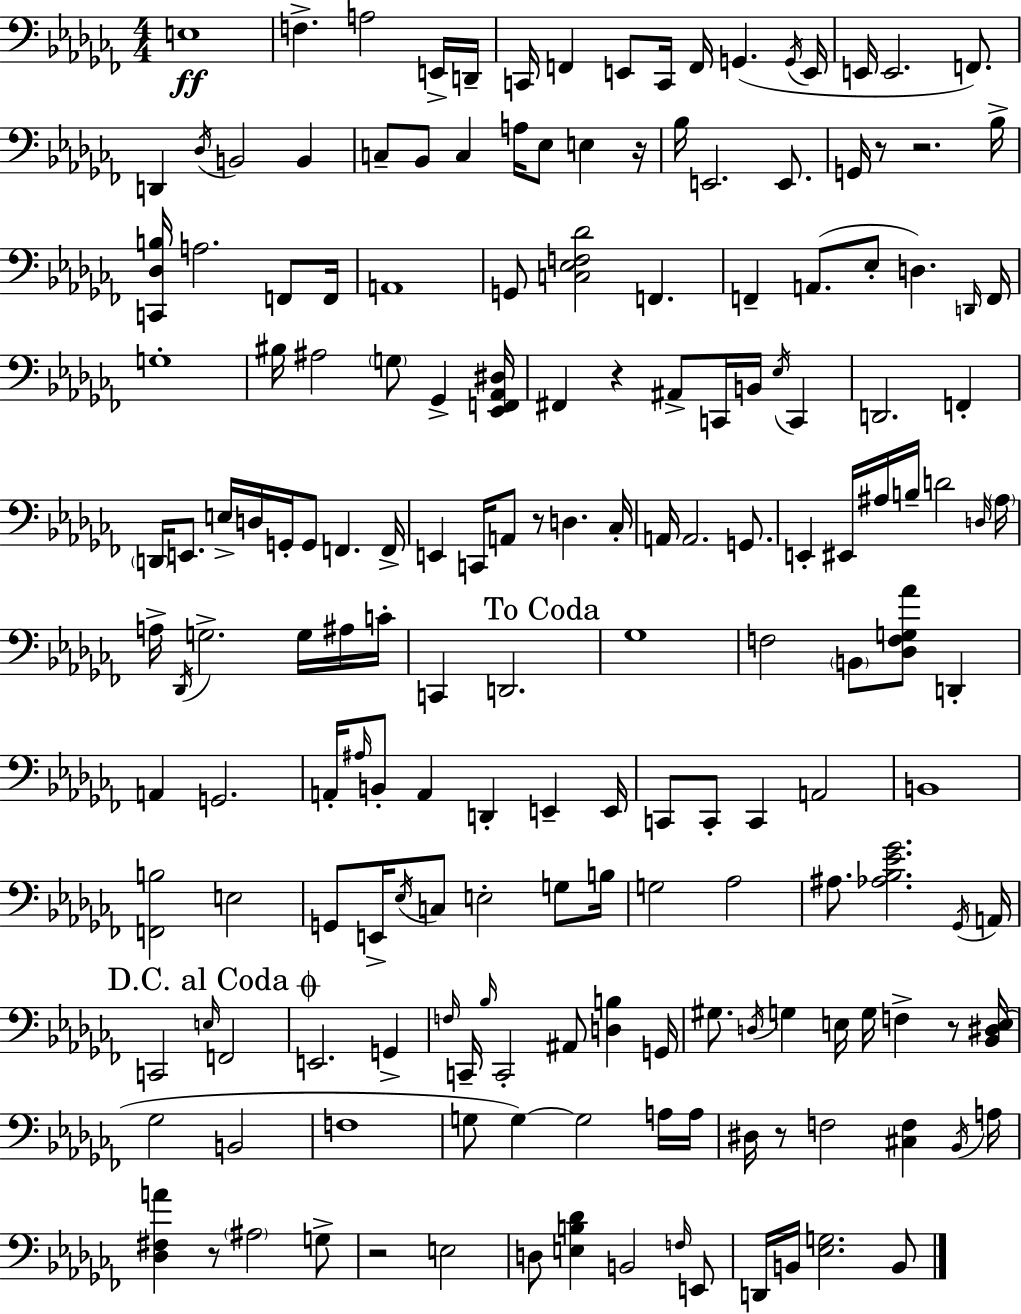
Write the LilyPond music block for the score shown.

{
  \clef bass
  \numericTimeSignature
  \time 4/4
  \key aes \minor
  e1\ff | f4.-> a2 e,16-> d,16-- | c,16 f,4 e,8 c,16 f,16 g,4.( \acciaccatura { g,16 } e,16 | e,16 e,2. f,8.) | \break d,4 \acciaccatura { des16 } b,2 b,4 | c8-- bes,8 c4 a16 ees8 e4 r16 | bes16 e,2. e,8. | g,16 r8 r2. bes16-> | \break <c, des b>16 a2. f,8 f,16 | a,1 | g,8 <c ees f des'>2 f,4. | f,4-- a,8.( ees8-. d4.) \grace { d,16 } f,16 | \break g1-. | bis16 ais2 \parenthesize g8 ges,4-> <ees, f, aes, dis>16 | fis,4 r4 ais,8-> c,16 b,16 \acciaccatura { ees16 } c,4 | d,2. f,4-. | \break \parenthesize d,16 e,8. e16-> d16 g,16-. g,8 f,4. f,16-> | e,4 c,16 a,8 r8 d4. ces16-. | a,16 a,2. g,8. | e,4-. eis,16 ais16 b16-- d'2 \grace { d16 } \parenthesize ais16 | \break a16-> \acciaccatura { des,16 } g2.-> g16 ais16 c'16-. | c,4 d,2. | \once \override Score.RehearsalMark.break-visibility = #begin-of-line-invisible \once \override Score.RehearsalMark.self-alignment-X = #RIGHT \mark "To Coda" ges1 | f2 \parenthesize b,8 <des f g aes'>8 d,4-. | \break a,4 g,2. | a,16-. \grace { ais16 } b,8-. a,4 d,4-. e,4-- e,16 | c,8 c,8-. c,4 a,2 | b,1 | \break <f, b>2 e2 | g,8 e,16-> \acciaccatura { ees16 } c8 e2-. g8 b16 | g2 aes2 | ais8. <aes bes ees' ges'>2. \acciaccatura { ges,16 } a,16 | \break c,2 \grace { e16 } f,2 | \once \override Score.RehearsalMark.break-visibility = #begin-of-line-invisible \once \override Score.RehearsalMark.self-alignment-X = #RIGHT \mark "D.C. al Coda" <>^\markup { \musicglyph "scripts.coda" } e,2. g,4-> | \grace { f16 } c,16-- \grace { bes16 } c,2-. ais,8 <d b>4 g,16 | gis8. \acciaccatura { d16 } g4 e16 g16 f4-> r8 <bes, dis e>16( | \break ges2 b,2 | f1 | g8 g4~) g2 a16 a16 | dis16 r8 f2 <cis f>4 \acciaccatura { bes,16 } a16 | \break <des fis a'>4 r8 \parenthesize ais2 g8-> | r2 e2 | d8 <e b des'>4 b,2 \grace { f16 } e,8 | d,16 b,16 <ees g>2. b,8 | \break \bar "|."
}